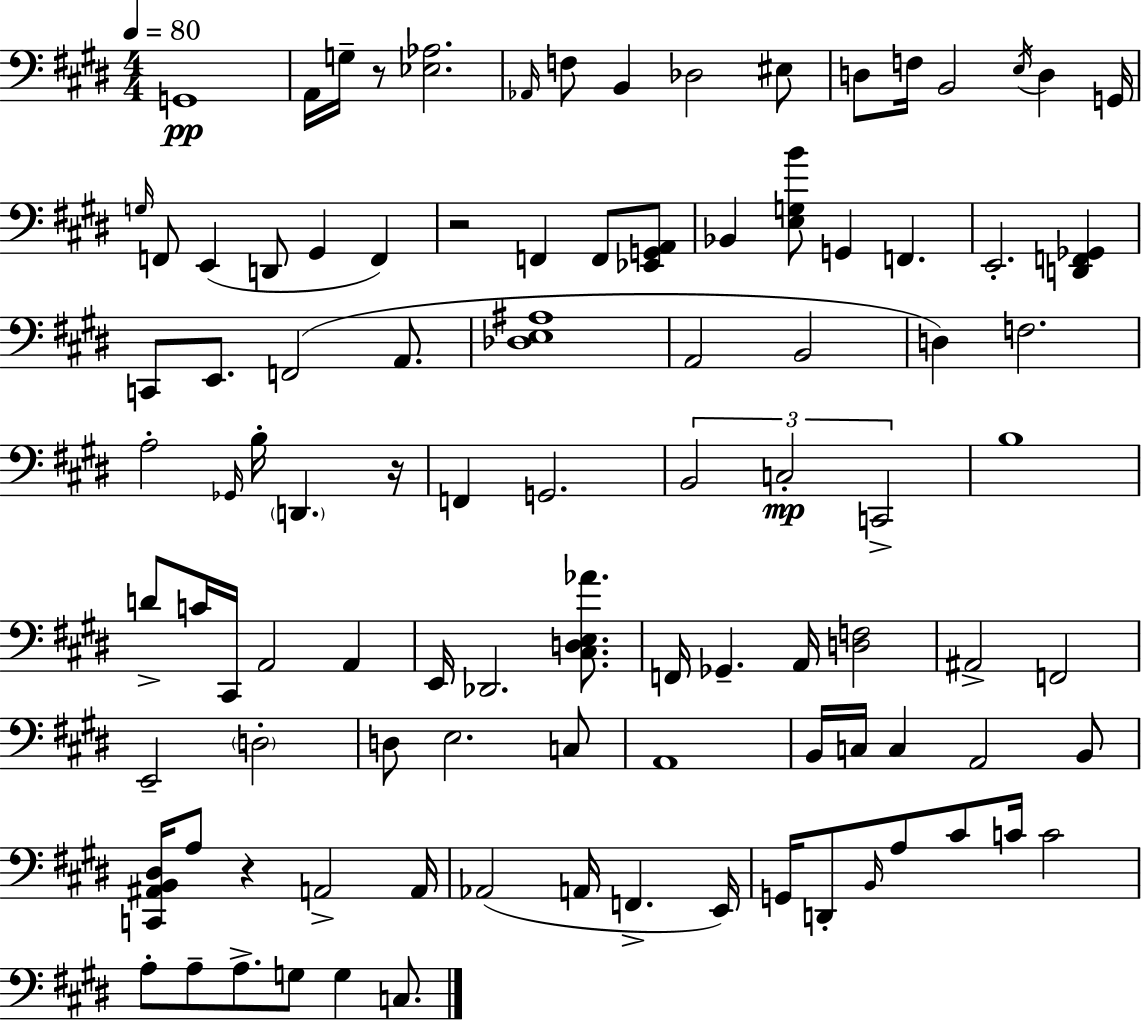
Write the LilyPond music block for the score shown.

{
  \clef bass
  \numericTimeSignature
  \time 4/4
  \key e \major
  \tempo 4 = 80
  g,1\pp | a,16 g16-- r8 <ees aes>2. | \grace { aes,16 } f8 b,4 des2 eis8 | d8 f16 b,2 \acciaccatura { e16 } d4 g,16 | \break \grace { g16 } f,8 e,4( d,8 gis,4 f,4) | r2 f,4 f,8 <ees, g, a,>8 | bes,4 <e g b'>8 g,4 f,4. | e,2.-. <d, f, ges,>4 | \break c,8 e,8. f,2( a,8. | <des e ais>1 | a,2 b,2 | d4) f2. | \break a2-. \grace { ges,16 } b16-. \parenthesize d,4. r16 | f,4 g,2. | \tuplet 3/2 { b,2 c2-.\mp c,2-> } | b1 | \break d'8-> c'16 cis,16 a,2 a,4 | e,16 des,2. <cis d e aes'>8. | f,16 ges,4.-- a,16 <d f>2 | ais,2-> f,2 | \break e,2-- \parenthesize d2-. | d8 e2. c8 | a,1 | b,16 c16 c4 a,2 b,8 | \break <c, ais, b, dis>16 a8 r4 a,2-> a,16 | aes,2( a,16 f,4.-> e,16) | g,16 d,8-. \grace { b,16 } a8 cis'8 c'16 c'2 | a8-. a8-- a8.-> g8 g4 c8. | \break \bar "|."
}